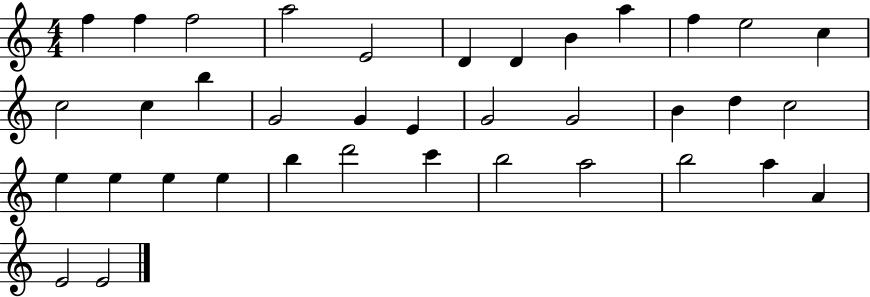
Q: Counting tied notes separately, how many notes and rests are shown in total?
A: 37